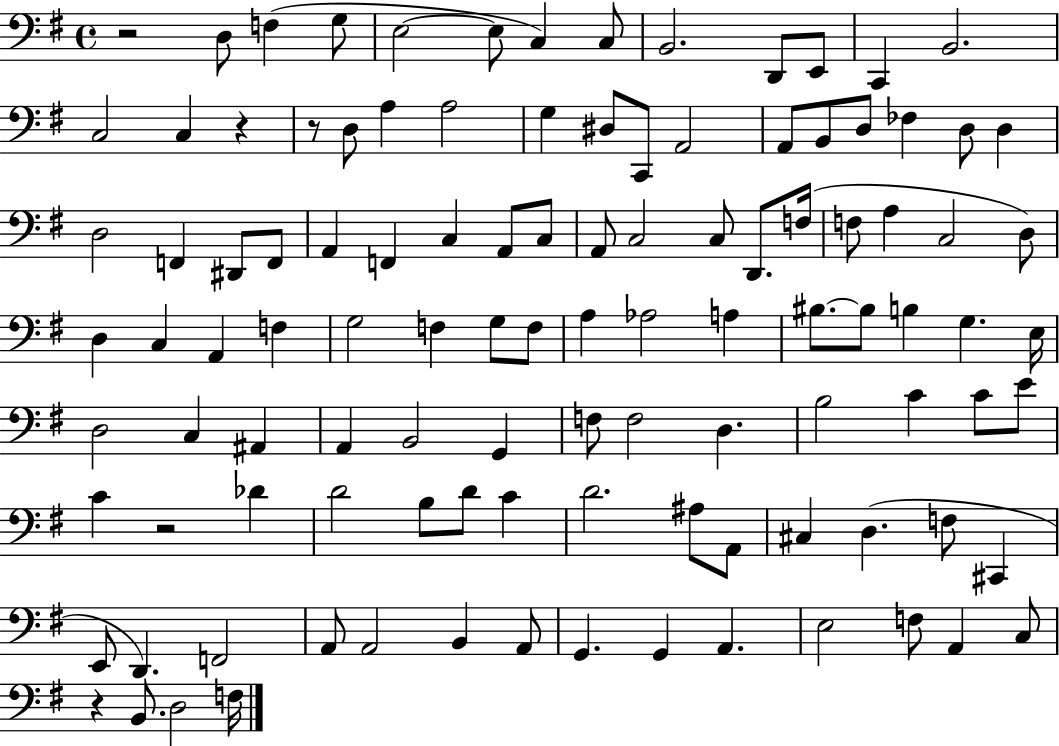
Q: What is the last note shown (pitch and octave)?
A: F3